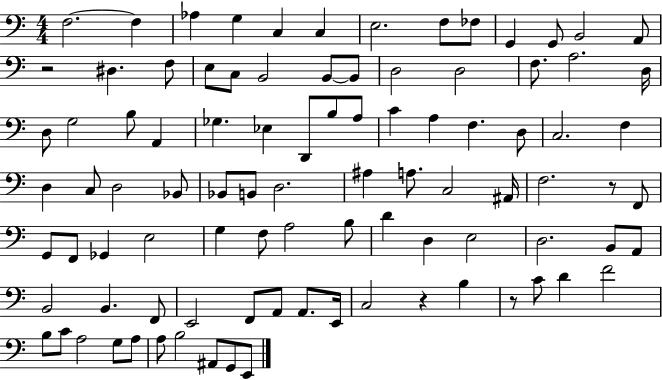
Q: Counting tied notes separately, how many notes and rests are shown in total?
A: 94